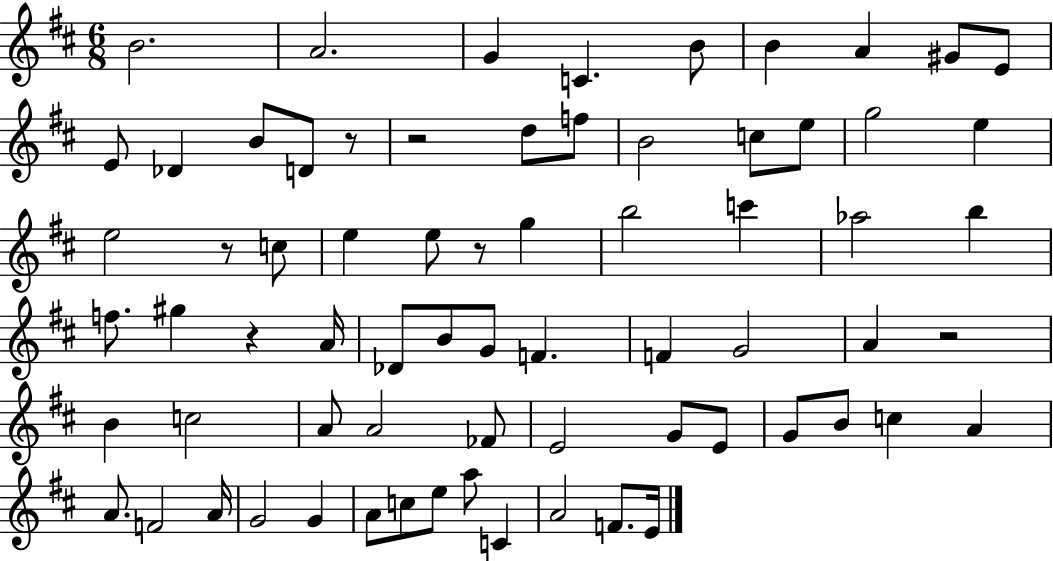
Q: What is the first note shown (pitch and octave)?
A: B4